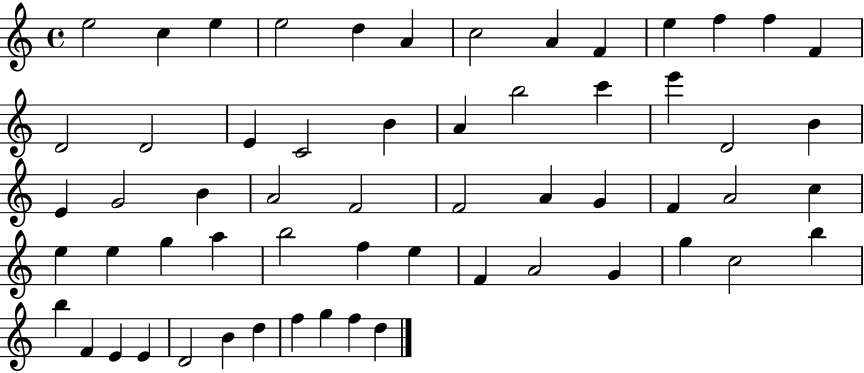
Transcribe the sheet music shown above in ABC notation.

X:1
T:
M:C
L:1/8
K:C
e4 c2 e2 | e4 d2 A2 | c4 A2 F2 | e2 f2 f2 F2 |
D4 D4 | E2 C4 B2 | A2 b4 c'2 | e'2 D4 B2 |
E2 G4 B2 | A4 F4 | F4 A2 G2 | F2 A4 c2 |
e2 e2 g2 a2 | b4 f2 e2 | F2 A4 G2 | g2 c4 b2 |
b2 F2 E2 E2 | D4 B2 d2 | f2 g2 f2 d2 |]